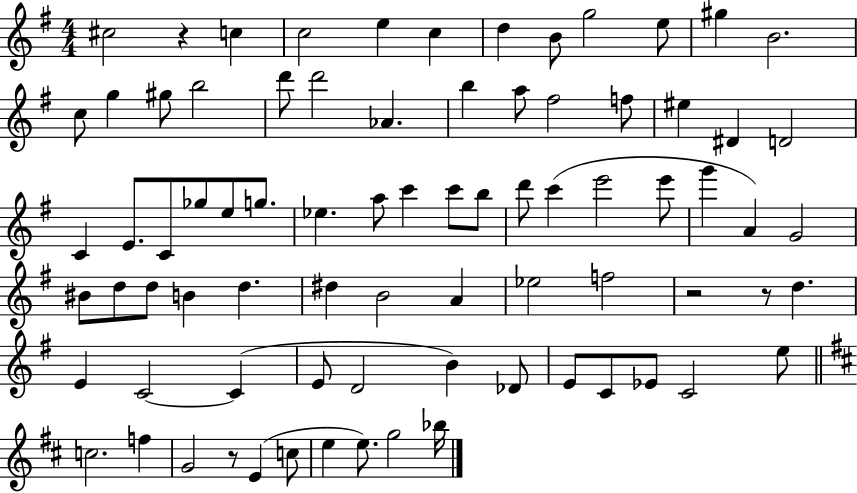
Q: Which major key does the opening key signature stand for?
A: G major